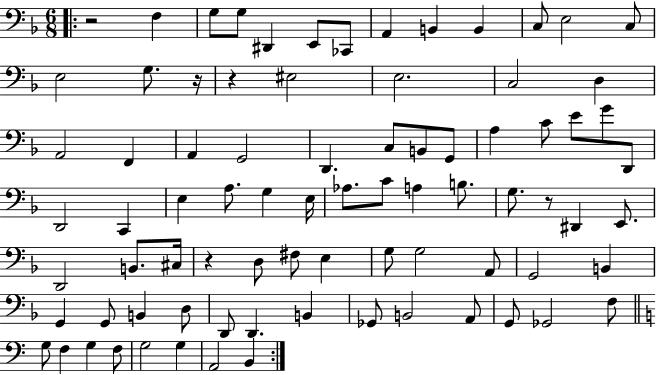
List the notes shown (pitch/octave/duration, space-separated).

R/h F3/q G3/e G3/e D#2/q E2/e Cb2/e A2/q B2/q B2/q C3/e E3/h C3/e E3/h G3/e. R/s R/q E#3/h E3/h. C3/h D3/q A2/h F2/q A2/q G2/h D2/q. C3/e B2/e G2/e A3/q C4/e E4/e G4/e D2/e D2/h C2/q E3/q A3/e. G3/q E3/s Ab3/e. C4/e A3/q B3/e. G3/e. R/e D#2/q E2/e. D2/h B2/e. C#3/s R/q D3/e F#3/e E3/q G3/e G3/h A2/e G2/h B2/q G2/q G2/e B2/q D3/e D2/e D2/q. B2/q Gb2/e B2/h A2/e G2/e Gb2/h F3/e G3/e F3/q G3/q F3/e G3/h G3/q A2/h B2/q